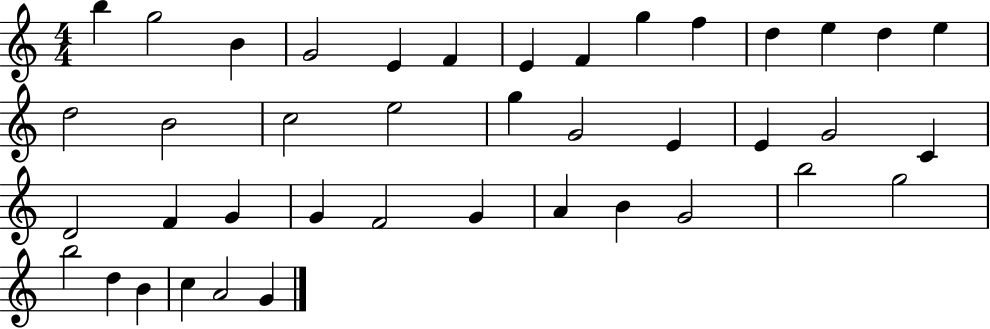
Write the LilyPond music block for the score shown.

{
  \clef treble
  \numericTimeSignature
  \time 4/4
  \key c \major
  b''4 g''2 b'4 | g'2 e'4 f'4 | e'4 f'4 g''4 f''4 | d''4 e''4 d''4 e''4 | \break d''2 b'2 | c''2 e''2 | g''4 g'2 e'4 | e'4 g'2 c'4 | \break d'2 f'4 g'4 | g'4 f'2 g'4 | a'4 b'4 g'2 | b''2 g''2 | \break b''2 d''4 b'4 | c''4 a'2 g'4 | \bar "|."
}